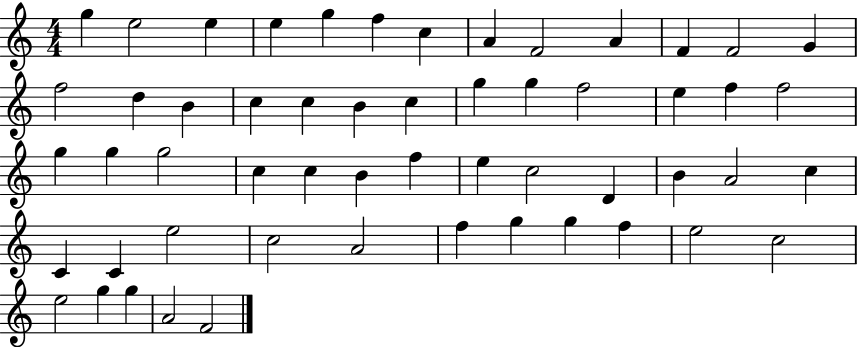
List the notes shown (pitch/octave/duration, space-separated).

G5/q E5/h E5/q E5/q G5/q F5/q C5/q A4/q F4/h A4/q F4/q F4/h G4/q F5/h D5/q B4/q C5/q C5/q B4/q C5/q G5/q G5/q F5/h E5/q F5/q F5/h G5/q G5/q G5/h C5/q C5/q B4/q F5/q E5/q C5/h D4/q B4/q A4/h C5/q C4/q C4/q E5/h C5/h A4/h F5/q G5/q G5/q F5/q E5/h C5/h E5/h G5/q G5/q A4/h F4/h